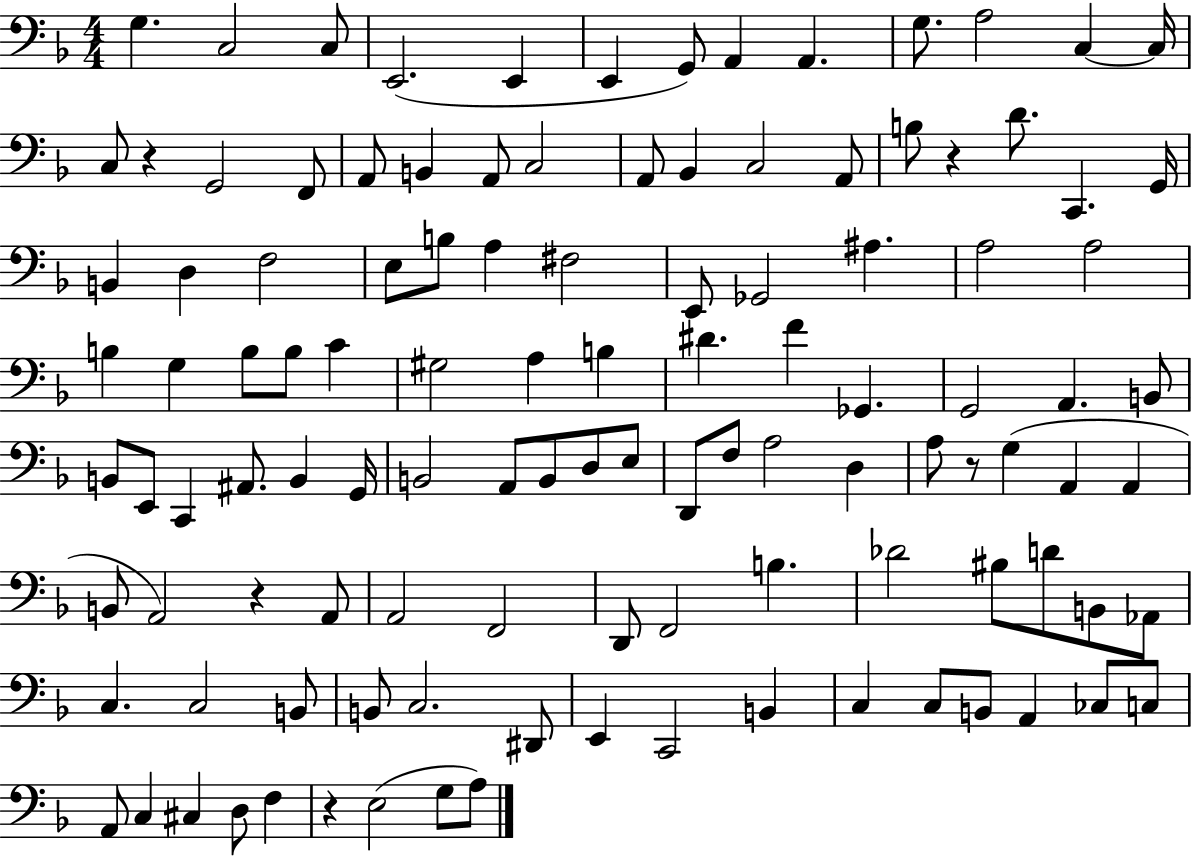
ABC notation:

X:1
T:
M:4/4
L:1/8
K:F clef=bass
G,3 C,4 C, | (E,,6 E,,2 | E,,2 G,,) A,,2 A,,3 | G,3/2 A,4 C,2- C,/2 |
C, z2 G,,4 F,, | A,, =B,,2 A,, C,4 | A,, B,,2 C,4 A,, | =B, z2 D3/2 C,,3 G,,/2 |
=B,,2 D,2 F,4 | E, =B, A,2 ^F,4 | E,, _G,,4 ^A,3 | A,4 A,4 |
=B,2 G,2 =B, =B, C2 | ^G,4 A,2 =B,2 | ^D3 F2 _G,,3 | G,,4 A,,3 =B,, |
=B,, E,, C,,2 ^A,,3/2 =B,,2 G,,/2 | =B,,4 A,, =B,, D, E, | D,, F, A,4 D,2 | A, z (G,2 A,,2 A,,2 |
=B,, A,,4) z2 A,, | A,,4 F,,4 | D,, F,,4 =B,3 | _D4 ^B, =D =B,, _A,, |
C,3 C,4 =B,, | =B,, C,6 ^D,, | E,,2 C,,4 =B,,2 | C,2 C, =B,, A,,2 _C, =C, |
A,, C,2 ^C,2 D, F,2 | z2 (E,4 G, A,) |]